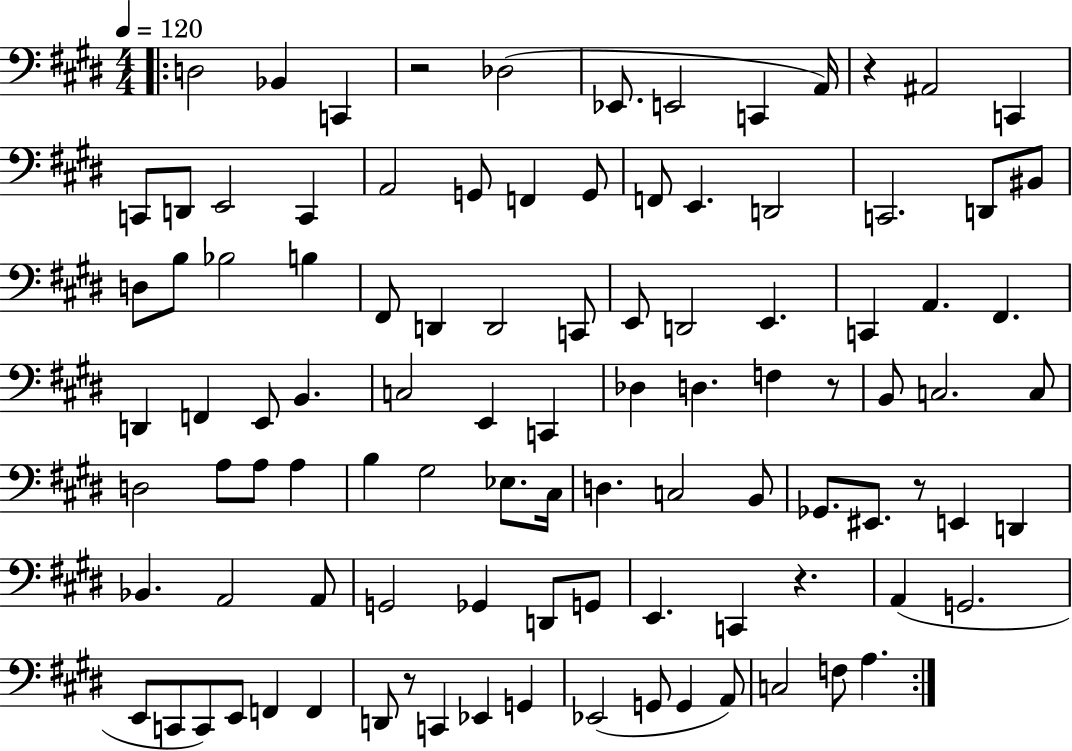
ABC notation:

X:1
T:
M:4/4
L:1/8
Q:1/4=120
K:E clef=bass
|: =D,4 _B,,2 =C,,2 | z4 (_D,4 | _E,,3/2 =E,,4 =C,,2 A,,/2) | z2 ^A,,4 =C,,2 |
=C,, =D,, E,,4 =C,,2 | A,,4 =G,, =F,,2 =G,, | =F,, E,,3 =D,,4 | =C,,6 =D,, ^B,, |
=D, B, _B,4 =B,2 | F,, =D,,2 =D,,4 =C,, | E,, =D,,4 E,,3 | =C,,2 A,,3 F,,3 |
=D,,2 =F,,2 E,, B,,3 | =C,4 E,,2 =C,,2 | _D,2 =D,3 =F,2 z | B,, =C,6 =C, |
=D,4 A, A, A,2 | B,2 G,4 _E,3/2 C,/2 | =D,3 =C,4 B,, | _G,,3/2 ^E,,3/2 z =E,,2 =D,,2 |
_B,,3 A,,4 A,, | =G,,4 _G,,2 =D,, =G,, | E,,3 =C,,2 z3 | (A,,2 =G,,6 |
E,, =C,, =C,,) E,, =F,,2 =F,,2 | =D,, z =C,,2 _E,,2 =G,,2 | (_E,,4 =G,, =G,,2 A,,) | =C,4 =F, A,3 :|